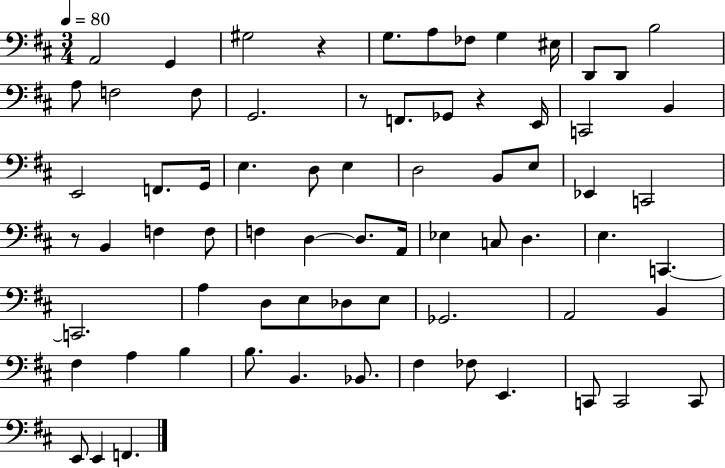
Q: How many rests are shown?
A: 4